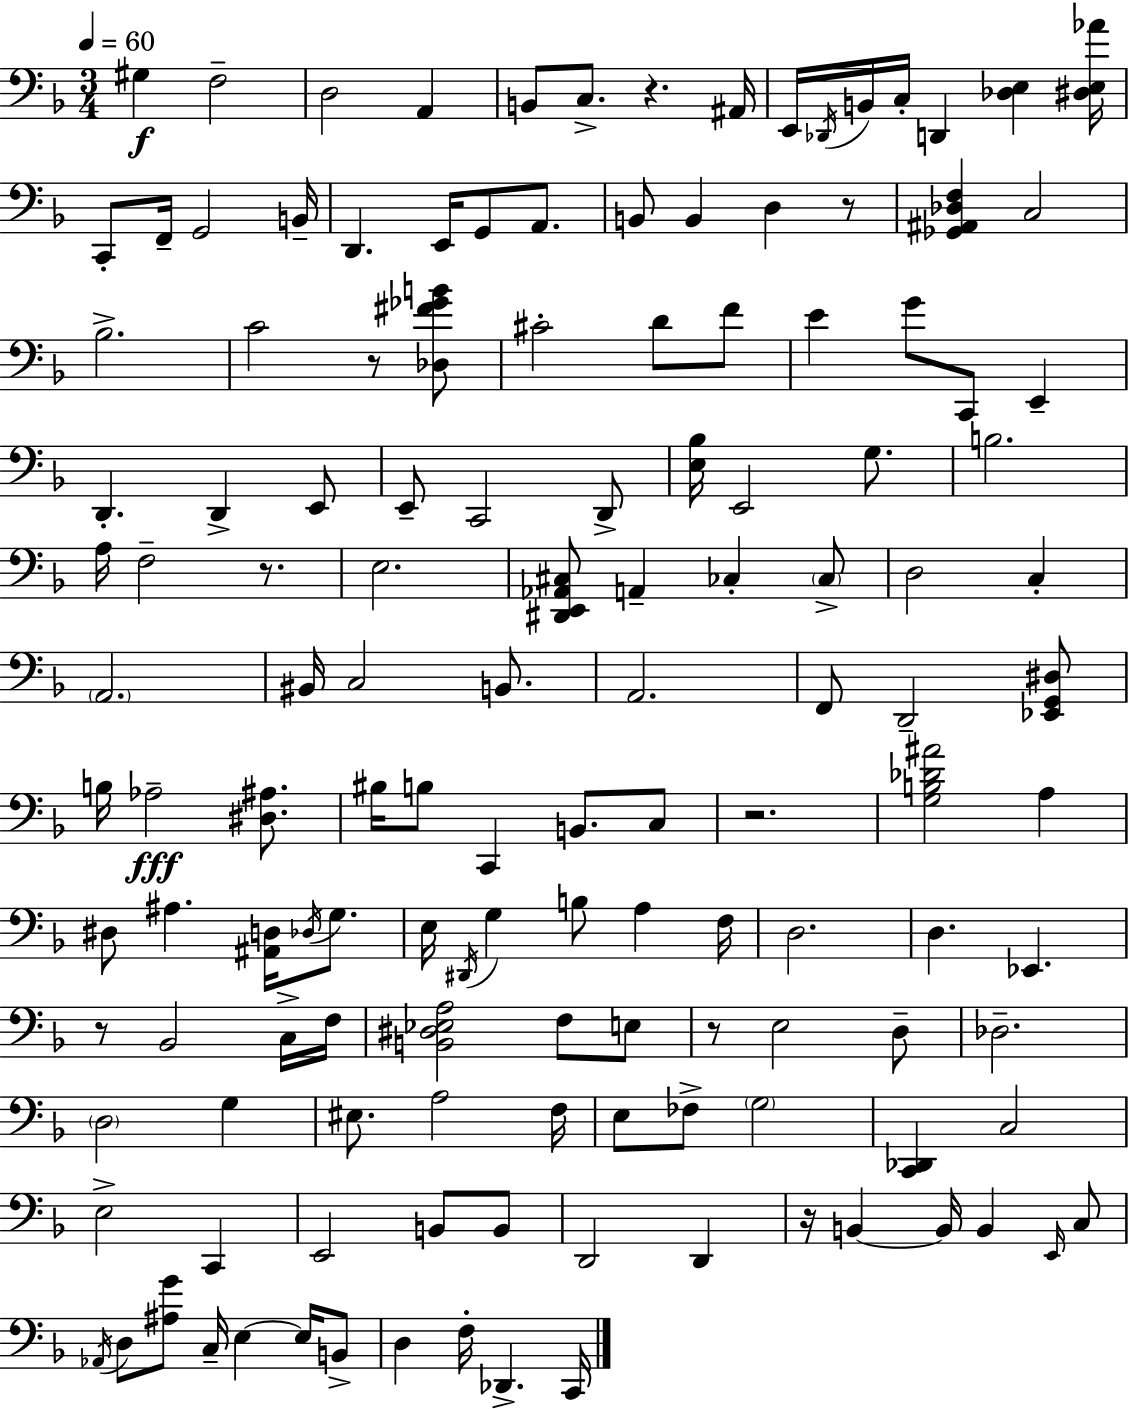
G#3/q F3/h D3/h A2/q B2/e C3/e. R/q. A#2/s E2/s {Db2/s} B2/s C3/s D2/q [Db3,E3]/q [D#3,E3,Ab4]/s C2/e F2/s G2/h B2/s D2/q. E2/s G2/e A2/e. B2/e B2/q D3/q R/e [Gb2,A#2,Db3,F3]/q C3/h Bb3/h. C4/h R/e [Db3,F#4,Gb4,B4]/e C#4/h D4/e F4/e E4/q G4/e C2/e E2/q D2/q. D2/q E2/e E2/e C2/h D2/e [E3,Bb3]/s E2/h G3/e. B3/h. A3/s F3/h R/e. E3/h. [D#2,E2,Ab2,C#3]/e A2/q Cb3/q Cb3/e D3/h C3/q A2/h. B#2/s C3/h B2/e. A2/h. F2/e D2/h [Eb2,G2,D#3]/e B3/s Ab3/h [D#3,A#3]/e. B#3/s B3/e C2/q B2/e. C3/e R/h. [G3,B3,Db4,A#4]/h A3/q D#3/e A#3/q. [A#2,D3]/s {Db3/s} G3/e. E3/s {D#2/s} G3/q B3/e A3/q F3/s D3/h. D3/q. Eb2/q. R/e Bb2/h C3/s F3/s [B2,D#3,Eb3,A3]/h F3/e E3/e R/e E3/h D3/e Db3/h. D3/h G3/q E#3/e. A3/h F3/s E3/e Fb3/e G3/h [C2,Db2]/q C3/h E3/h C2/q E2/h B2/e B2/e D2/h D2/q R/s B2/q B2/s B2/q {E2/s} C3/e {Ab2/s} D3/e [A#3,G4]/e C3/s E3/q E3/s B2/e D3/q F3/s Db2/q. C2/s